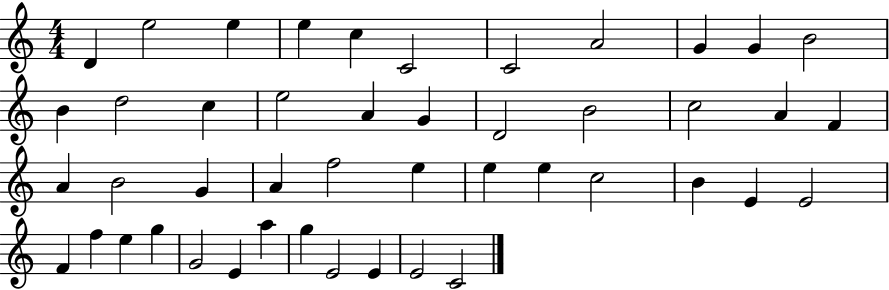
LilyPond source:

{
  \clef treble
  \numericTimeSignature
  \time 4/4
  \key c \major
  d'4 e''2 e''4 | e''4 c''4 c'2 | c'2 a'2 | g'4 g'4 b'2 | \break b'4 d''2 c''4 | e''2 a'4 g'4 | d'2 b'2 | c''2 a'4 f'4 | \break a'4 b'2 g'4 | a'4 f''2 e''4 | e''4 e''4 c''2 | b'4 e'4 e'2 | \break f'4 f''4 e''4 g''4 | g'2 e'4 a''4 | g''4 e'2 e'4 | e'2 c'2 | \break \bar "|."
}